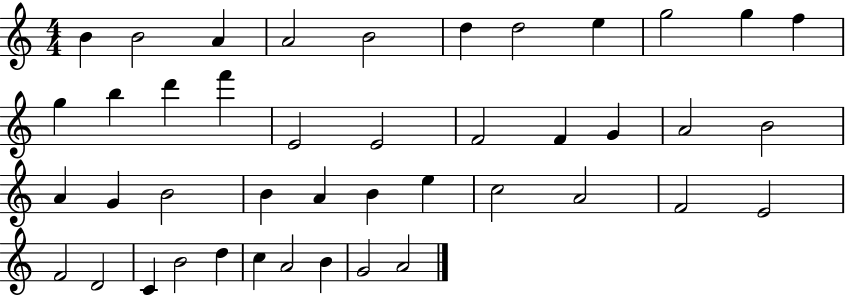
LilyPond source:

{
  \clef treble
  \numericTimeSignature
  \time 4/4
  \key c \major
  b'4 b'2 a'4 | a'2 b'2 | d''4 d''2 e''4 | g''2 g''4 f''4 | \break g''4 b''4 d'''4 f'''4 | e'2 e'2 | f'2 f'4 g'4 | a'2 b'2 | \break a'4 g'4 b'2 | b'4 a'4 b'4 e''4 | c''2 a'2 | f'2 e'2 | \break f'2 d'2 | c'4 b'2 d''4 | c''4 a'2 b'4 | g'2 a'2 | \break \bar "|."
}